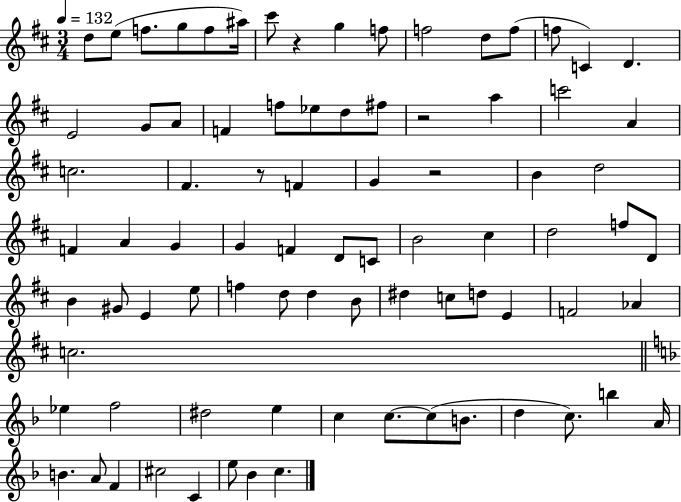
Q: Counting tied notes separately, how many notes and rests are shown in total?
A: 83